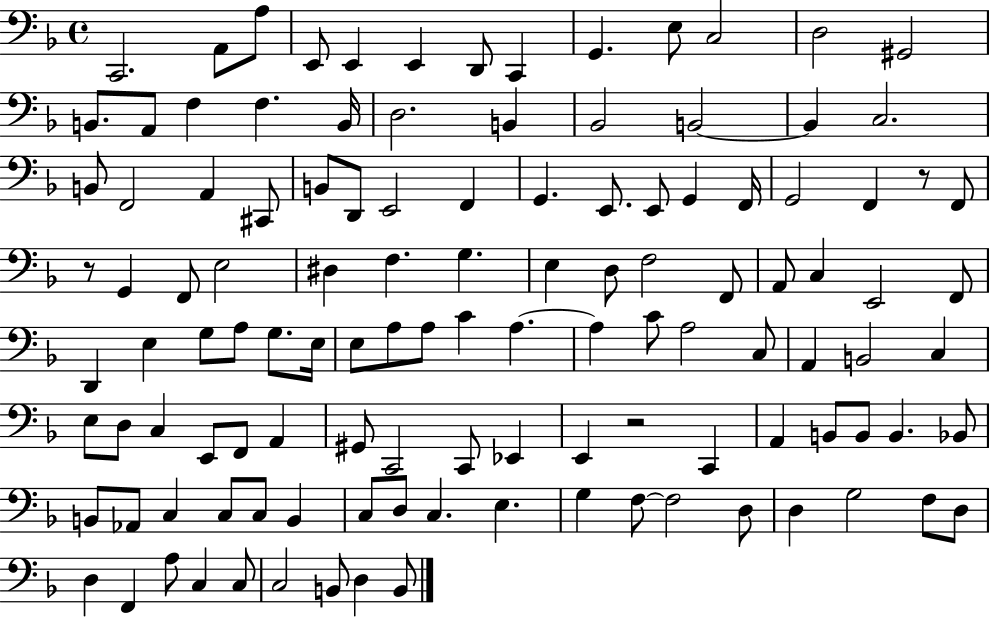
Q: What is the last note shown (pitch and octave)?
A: B2